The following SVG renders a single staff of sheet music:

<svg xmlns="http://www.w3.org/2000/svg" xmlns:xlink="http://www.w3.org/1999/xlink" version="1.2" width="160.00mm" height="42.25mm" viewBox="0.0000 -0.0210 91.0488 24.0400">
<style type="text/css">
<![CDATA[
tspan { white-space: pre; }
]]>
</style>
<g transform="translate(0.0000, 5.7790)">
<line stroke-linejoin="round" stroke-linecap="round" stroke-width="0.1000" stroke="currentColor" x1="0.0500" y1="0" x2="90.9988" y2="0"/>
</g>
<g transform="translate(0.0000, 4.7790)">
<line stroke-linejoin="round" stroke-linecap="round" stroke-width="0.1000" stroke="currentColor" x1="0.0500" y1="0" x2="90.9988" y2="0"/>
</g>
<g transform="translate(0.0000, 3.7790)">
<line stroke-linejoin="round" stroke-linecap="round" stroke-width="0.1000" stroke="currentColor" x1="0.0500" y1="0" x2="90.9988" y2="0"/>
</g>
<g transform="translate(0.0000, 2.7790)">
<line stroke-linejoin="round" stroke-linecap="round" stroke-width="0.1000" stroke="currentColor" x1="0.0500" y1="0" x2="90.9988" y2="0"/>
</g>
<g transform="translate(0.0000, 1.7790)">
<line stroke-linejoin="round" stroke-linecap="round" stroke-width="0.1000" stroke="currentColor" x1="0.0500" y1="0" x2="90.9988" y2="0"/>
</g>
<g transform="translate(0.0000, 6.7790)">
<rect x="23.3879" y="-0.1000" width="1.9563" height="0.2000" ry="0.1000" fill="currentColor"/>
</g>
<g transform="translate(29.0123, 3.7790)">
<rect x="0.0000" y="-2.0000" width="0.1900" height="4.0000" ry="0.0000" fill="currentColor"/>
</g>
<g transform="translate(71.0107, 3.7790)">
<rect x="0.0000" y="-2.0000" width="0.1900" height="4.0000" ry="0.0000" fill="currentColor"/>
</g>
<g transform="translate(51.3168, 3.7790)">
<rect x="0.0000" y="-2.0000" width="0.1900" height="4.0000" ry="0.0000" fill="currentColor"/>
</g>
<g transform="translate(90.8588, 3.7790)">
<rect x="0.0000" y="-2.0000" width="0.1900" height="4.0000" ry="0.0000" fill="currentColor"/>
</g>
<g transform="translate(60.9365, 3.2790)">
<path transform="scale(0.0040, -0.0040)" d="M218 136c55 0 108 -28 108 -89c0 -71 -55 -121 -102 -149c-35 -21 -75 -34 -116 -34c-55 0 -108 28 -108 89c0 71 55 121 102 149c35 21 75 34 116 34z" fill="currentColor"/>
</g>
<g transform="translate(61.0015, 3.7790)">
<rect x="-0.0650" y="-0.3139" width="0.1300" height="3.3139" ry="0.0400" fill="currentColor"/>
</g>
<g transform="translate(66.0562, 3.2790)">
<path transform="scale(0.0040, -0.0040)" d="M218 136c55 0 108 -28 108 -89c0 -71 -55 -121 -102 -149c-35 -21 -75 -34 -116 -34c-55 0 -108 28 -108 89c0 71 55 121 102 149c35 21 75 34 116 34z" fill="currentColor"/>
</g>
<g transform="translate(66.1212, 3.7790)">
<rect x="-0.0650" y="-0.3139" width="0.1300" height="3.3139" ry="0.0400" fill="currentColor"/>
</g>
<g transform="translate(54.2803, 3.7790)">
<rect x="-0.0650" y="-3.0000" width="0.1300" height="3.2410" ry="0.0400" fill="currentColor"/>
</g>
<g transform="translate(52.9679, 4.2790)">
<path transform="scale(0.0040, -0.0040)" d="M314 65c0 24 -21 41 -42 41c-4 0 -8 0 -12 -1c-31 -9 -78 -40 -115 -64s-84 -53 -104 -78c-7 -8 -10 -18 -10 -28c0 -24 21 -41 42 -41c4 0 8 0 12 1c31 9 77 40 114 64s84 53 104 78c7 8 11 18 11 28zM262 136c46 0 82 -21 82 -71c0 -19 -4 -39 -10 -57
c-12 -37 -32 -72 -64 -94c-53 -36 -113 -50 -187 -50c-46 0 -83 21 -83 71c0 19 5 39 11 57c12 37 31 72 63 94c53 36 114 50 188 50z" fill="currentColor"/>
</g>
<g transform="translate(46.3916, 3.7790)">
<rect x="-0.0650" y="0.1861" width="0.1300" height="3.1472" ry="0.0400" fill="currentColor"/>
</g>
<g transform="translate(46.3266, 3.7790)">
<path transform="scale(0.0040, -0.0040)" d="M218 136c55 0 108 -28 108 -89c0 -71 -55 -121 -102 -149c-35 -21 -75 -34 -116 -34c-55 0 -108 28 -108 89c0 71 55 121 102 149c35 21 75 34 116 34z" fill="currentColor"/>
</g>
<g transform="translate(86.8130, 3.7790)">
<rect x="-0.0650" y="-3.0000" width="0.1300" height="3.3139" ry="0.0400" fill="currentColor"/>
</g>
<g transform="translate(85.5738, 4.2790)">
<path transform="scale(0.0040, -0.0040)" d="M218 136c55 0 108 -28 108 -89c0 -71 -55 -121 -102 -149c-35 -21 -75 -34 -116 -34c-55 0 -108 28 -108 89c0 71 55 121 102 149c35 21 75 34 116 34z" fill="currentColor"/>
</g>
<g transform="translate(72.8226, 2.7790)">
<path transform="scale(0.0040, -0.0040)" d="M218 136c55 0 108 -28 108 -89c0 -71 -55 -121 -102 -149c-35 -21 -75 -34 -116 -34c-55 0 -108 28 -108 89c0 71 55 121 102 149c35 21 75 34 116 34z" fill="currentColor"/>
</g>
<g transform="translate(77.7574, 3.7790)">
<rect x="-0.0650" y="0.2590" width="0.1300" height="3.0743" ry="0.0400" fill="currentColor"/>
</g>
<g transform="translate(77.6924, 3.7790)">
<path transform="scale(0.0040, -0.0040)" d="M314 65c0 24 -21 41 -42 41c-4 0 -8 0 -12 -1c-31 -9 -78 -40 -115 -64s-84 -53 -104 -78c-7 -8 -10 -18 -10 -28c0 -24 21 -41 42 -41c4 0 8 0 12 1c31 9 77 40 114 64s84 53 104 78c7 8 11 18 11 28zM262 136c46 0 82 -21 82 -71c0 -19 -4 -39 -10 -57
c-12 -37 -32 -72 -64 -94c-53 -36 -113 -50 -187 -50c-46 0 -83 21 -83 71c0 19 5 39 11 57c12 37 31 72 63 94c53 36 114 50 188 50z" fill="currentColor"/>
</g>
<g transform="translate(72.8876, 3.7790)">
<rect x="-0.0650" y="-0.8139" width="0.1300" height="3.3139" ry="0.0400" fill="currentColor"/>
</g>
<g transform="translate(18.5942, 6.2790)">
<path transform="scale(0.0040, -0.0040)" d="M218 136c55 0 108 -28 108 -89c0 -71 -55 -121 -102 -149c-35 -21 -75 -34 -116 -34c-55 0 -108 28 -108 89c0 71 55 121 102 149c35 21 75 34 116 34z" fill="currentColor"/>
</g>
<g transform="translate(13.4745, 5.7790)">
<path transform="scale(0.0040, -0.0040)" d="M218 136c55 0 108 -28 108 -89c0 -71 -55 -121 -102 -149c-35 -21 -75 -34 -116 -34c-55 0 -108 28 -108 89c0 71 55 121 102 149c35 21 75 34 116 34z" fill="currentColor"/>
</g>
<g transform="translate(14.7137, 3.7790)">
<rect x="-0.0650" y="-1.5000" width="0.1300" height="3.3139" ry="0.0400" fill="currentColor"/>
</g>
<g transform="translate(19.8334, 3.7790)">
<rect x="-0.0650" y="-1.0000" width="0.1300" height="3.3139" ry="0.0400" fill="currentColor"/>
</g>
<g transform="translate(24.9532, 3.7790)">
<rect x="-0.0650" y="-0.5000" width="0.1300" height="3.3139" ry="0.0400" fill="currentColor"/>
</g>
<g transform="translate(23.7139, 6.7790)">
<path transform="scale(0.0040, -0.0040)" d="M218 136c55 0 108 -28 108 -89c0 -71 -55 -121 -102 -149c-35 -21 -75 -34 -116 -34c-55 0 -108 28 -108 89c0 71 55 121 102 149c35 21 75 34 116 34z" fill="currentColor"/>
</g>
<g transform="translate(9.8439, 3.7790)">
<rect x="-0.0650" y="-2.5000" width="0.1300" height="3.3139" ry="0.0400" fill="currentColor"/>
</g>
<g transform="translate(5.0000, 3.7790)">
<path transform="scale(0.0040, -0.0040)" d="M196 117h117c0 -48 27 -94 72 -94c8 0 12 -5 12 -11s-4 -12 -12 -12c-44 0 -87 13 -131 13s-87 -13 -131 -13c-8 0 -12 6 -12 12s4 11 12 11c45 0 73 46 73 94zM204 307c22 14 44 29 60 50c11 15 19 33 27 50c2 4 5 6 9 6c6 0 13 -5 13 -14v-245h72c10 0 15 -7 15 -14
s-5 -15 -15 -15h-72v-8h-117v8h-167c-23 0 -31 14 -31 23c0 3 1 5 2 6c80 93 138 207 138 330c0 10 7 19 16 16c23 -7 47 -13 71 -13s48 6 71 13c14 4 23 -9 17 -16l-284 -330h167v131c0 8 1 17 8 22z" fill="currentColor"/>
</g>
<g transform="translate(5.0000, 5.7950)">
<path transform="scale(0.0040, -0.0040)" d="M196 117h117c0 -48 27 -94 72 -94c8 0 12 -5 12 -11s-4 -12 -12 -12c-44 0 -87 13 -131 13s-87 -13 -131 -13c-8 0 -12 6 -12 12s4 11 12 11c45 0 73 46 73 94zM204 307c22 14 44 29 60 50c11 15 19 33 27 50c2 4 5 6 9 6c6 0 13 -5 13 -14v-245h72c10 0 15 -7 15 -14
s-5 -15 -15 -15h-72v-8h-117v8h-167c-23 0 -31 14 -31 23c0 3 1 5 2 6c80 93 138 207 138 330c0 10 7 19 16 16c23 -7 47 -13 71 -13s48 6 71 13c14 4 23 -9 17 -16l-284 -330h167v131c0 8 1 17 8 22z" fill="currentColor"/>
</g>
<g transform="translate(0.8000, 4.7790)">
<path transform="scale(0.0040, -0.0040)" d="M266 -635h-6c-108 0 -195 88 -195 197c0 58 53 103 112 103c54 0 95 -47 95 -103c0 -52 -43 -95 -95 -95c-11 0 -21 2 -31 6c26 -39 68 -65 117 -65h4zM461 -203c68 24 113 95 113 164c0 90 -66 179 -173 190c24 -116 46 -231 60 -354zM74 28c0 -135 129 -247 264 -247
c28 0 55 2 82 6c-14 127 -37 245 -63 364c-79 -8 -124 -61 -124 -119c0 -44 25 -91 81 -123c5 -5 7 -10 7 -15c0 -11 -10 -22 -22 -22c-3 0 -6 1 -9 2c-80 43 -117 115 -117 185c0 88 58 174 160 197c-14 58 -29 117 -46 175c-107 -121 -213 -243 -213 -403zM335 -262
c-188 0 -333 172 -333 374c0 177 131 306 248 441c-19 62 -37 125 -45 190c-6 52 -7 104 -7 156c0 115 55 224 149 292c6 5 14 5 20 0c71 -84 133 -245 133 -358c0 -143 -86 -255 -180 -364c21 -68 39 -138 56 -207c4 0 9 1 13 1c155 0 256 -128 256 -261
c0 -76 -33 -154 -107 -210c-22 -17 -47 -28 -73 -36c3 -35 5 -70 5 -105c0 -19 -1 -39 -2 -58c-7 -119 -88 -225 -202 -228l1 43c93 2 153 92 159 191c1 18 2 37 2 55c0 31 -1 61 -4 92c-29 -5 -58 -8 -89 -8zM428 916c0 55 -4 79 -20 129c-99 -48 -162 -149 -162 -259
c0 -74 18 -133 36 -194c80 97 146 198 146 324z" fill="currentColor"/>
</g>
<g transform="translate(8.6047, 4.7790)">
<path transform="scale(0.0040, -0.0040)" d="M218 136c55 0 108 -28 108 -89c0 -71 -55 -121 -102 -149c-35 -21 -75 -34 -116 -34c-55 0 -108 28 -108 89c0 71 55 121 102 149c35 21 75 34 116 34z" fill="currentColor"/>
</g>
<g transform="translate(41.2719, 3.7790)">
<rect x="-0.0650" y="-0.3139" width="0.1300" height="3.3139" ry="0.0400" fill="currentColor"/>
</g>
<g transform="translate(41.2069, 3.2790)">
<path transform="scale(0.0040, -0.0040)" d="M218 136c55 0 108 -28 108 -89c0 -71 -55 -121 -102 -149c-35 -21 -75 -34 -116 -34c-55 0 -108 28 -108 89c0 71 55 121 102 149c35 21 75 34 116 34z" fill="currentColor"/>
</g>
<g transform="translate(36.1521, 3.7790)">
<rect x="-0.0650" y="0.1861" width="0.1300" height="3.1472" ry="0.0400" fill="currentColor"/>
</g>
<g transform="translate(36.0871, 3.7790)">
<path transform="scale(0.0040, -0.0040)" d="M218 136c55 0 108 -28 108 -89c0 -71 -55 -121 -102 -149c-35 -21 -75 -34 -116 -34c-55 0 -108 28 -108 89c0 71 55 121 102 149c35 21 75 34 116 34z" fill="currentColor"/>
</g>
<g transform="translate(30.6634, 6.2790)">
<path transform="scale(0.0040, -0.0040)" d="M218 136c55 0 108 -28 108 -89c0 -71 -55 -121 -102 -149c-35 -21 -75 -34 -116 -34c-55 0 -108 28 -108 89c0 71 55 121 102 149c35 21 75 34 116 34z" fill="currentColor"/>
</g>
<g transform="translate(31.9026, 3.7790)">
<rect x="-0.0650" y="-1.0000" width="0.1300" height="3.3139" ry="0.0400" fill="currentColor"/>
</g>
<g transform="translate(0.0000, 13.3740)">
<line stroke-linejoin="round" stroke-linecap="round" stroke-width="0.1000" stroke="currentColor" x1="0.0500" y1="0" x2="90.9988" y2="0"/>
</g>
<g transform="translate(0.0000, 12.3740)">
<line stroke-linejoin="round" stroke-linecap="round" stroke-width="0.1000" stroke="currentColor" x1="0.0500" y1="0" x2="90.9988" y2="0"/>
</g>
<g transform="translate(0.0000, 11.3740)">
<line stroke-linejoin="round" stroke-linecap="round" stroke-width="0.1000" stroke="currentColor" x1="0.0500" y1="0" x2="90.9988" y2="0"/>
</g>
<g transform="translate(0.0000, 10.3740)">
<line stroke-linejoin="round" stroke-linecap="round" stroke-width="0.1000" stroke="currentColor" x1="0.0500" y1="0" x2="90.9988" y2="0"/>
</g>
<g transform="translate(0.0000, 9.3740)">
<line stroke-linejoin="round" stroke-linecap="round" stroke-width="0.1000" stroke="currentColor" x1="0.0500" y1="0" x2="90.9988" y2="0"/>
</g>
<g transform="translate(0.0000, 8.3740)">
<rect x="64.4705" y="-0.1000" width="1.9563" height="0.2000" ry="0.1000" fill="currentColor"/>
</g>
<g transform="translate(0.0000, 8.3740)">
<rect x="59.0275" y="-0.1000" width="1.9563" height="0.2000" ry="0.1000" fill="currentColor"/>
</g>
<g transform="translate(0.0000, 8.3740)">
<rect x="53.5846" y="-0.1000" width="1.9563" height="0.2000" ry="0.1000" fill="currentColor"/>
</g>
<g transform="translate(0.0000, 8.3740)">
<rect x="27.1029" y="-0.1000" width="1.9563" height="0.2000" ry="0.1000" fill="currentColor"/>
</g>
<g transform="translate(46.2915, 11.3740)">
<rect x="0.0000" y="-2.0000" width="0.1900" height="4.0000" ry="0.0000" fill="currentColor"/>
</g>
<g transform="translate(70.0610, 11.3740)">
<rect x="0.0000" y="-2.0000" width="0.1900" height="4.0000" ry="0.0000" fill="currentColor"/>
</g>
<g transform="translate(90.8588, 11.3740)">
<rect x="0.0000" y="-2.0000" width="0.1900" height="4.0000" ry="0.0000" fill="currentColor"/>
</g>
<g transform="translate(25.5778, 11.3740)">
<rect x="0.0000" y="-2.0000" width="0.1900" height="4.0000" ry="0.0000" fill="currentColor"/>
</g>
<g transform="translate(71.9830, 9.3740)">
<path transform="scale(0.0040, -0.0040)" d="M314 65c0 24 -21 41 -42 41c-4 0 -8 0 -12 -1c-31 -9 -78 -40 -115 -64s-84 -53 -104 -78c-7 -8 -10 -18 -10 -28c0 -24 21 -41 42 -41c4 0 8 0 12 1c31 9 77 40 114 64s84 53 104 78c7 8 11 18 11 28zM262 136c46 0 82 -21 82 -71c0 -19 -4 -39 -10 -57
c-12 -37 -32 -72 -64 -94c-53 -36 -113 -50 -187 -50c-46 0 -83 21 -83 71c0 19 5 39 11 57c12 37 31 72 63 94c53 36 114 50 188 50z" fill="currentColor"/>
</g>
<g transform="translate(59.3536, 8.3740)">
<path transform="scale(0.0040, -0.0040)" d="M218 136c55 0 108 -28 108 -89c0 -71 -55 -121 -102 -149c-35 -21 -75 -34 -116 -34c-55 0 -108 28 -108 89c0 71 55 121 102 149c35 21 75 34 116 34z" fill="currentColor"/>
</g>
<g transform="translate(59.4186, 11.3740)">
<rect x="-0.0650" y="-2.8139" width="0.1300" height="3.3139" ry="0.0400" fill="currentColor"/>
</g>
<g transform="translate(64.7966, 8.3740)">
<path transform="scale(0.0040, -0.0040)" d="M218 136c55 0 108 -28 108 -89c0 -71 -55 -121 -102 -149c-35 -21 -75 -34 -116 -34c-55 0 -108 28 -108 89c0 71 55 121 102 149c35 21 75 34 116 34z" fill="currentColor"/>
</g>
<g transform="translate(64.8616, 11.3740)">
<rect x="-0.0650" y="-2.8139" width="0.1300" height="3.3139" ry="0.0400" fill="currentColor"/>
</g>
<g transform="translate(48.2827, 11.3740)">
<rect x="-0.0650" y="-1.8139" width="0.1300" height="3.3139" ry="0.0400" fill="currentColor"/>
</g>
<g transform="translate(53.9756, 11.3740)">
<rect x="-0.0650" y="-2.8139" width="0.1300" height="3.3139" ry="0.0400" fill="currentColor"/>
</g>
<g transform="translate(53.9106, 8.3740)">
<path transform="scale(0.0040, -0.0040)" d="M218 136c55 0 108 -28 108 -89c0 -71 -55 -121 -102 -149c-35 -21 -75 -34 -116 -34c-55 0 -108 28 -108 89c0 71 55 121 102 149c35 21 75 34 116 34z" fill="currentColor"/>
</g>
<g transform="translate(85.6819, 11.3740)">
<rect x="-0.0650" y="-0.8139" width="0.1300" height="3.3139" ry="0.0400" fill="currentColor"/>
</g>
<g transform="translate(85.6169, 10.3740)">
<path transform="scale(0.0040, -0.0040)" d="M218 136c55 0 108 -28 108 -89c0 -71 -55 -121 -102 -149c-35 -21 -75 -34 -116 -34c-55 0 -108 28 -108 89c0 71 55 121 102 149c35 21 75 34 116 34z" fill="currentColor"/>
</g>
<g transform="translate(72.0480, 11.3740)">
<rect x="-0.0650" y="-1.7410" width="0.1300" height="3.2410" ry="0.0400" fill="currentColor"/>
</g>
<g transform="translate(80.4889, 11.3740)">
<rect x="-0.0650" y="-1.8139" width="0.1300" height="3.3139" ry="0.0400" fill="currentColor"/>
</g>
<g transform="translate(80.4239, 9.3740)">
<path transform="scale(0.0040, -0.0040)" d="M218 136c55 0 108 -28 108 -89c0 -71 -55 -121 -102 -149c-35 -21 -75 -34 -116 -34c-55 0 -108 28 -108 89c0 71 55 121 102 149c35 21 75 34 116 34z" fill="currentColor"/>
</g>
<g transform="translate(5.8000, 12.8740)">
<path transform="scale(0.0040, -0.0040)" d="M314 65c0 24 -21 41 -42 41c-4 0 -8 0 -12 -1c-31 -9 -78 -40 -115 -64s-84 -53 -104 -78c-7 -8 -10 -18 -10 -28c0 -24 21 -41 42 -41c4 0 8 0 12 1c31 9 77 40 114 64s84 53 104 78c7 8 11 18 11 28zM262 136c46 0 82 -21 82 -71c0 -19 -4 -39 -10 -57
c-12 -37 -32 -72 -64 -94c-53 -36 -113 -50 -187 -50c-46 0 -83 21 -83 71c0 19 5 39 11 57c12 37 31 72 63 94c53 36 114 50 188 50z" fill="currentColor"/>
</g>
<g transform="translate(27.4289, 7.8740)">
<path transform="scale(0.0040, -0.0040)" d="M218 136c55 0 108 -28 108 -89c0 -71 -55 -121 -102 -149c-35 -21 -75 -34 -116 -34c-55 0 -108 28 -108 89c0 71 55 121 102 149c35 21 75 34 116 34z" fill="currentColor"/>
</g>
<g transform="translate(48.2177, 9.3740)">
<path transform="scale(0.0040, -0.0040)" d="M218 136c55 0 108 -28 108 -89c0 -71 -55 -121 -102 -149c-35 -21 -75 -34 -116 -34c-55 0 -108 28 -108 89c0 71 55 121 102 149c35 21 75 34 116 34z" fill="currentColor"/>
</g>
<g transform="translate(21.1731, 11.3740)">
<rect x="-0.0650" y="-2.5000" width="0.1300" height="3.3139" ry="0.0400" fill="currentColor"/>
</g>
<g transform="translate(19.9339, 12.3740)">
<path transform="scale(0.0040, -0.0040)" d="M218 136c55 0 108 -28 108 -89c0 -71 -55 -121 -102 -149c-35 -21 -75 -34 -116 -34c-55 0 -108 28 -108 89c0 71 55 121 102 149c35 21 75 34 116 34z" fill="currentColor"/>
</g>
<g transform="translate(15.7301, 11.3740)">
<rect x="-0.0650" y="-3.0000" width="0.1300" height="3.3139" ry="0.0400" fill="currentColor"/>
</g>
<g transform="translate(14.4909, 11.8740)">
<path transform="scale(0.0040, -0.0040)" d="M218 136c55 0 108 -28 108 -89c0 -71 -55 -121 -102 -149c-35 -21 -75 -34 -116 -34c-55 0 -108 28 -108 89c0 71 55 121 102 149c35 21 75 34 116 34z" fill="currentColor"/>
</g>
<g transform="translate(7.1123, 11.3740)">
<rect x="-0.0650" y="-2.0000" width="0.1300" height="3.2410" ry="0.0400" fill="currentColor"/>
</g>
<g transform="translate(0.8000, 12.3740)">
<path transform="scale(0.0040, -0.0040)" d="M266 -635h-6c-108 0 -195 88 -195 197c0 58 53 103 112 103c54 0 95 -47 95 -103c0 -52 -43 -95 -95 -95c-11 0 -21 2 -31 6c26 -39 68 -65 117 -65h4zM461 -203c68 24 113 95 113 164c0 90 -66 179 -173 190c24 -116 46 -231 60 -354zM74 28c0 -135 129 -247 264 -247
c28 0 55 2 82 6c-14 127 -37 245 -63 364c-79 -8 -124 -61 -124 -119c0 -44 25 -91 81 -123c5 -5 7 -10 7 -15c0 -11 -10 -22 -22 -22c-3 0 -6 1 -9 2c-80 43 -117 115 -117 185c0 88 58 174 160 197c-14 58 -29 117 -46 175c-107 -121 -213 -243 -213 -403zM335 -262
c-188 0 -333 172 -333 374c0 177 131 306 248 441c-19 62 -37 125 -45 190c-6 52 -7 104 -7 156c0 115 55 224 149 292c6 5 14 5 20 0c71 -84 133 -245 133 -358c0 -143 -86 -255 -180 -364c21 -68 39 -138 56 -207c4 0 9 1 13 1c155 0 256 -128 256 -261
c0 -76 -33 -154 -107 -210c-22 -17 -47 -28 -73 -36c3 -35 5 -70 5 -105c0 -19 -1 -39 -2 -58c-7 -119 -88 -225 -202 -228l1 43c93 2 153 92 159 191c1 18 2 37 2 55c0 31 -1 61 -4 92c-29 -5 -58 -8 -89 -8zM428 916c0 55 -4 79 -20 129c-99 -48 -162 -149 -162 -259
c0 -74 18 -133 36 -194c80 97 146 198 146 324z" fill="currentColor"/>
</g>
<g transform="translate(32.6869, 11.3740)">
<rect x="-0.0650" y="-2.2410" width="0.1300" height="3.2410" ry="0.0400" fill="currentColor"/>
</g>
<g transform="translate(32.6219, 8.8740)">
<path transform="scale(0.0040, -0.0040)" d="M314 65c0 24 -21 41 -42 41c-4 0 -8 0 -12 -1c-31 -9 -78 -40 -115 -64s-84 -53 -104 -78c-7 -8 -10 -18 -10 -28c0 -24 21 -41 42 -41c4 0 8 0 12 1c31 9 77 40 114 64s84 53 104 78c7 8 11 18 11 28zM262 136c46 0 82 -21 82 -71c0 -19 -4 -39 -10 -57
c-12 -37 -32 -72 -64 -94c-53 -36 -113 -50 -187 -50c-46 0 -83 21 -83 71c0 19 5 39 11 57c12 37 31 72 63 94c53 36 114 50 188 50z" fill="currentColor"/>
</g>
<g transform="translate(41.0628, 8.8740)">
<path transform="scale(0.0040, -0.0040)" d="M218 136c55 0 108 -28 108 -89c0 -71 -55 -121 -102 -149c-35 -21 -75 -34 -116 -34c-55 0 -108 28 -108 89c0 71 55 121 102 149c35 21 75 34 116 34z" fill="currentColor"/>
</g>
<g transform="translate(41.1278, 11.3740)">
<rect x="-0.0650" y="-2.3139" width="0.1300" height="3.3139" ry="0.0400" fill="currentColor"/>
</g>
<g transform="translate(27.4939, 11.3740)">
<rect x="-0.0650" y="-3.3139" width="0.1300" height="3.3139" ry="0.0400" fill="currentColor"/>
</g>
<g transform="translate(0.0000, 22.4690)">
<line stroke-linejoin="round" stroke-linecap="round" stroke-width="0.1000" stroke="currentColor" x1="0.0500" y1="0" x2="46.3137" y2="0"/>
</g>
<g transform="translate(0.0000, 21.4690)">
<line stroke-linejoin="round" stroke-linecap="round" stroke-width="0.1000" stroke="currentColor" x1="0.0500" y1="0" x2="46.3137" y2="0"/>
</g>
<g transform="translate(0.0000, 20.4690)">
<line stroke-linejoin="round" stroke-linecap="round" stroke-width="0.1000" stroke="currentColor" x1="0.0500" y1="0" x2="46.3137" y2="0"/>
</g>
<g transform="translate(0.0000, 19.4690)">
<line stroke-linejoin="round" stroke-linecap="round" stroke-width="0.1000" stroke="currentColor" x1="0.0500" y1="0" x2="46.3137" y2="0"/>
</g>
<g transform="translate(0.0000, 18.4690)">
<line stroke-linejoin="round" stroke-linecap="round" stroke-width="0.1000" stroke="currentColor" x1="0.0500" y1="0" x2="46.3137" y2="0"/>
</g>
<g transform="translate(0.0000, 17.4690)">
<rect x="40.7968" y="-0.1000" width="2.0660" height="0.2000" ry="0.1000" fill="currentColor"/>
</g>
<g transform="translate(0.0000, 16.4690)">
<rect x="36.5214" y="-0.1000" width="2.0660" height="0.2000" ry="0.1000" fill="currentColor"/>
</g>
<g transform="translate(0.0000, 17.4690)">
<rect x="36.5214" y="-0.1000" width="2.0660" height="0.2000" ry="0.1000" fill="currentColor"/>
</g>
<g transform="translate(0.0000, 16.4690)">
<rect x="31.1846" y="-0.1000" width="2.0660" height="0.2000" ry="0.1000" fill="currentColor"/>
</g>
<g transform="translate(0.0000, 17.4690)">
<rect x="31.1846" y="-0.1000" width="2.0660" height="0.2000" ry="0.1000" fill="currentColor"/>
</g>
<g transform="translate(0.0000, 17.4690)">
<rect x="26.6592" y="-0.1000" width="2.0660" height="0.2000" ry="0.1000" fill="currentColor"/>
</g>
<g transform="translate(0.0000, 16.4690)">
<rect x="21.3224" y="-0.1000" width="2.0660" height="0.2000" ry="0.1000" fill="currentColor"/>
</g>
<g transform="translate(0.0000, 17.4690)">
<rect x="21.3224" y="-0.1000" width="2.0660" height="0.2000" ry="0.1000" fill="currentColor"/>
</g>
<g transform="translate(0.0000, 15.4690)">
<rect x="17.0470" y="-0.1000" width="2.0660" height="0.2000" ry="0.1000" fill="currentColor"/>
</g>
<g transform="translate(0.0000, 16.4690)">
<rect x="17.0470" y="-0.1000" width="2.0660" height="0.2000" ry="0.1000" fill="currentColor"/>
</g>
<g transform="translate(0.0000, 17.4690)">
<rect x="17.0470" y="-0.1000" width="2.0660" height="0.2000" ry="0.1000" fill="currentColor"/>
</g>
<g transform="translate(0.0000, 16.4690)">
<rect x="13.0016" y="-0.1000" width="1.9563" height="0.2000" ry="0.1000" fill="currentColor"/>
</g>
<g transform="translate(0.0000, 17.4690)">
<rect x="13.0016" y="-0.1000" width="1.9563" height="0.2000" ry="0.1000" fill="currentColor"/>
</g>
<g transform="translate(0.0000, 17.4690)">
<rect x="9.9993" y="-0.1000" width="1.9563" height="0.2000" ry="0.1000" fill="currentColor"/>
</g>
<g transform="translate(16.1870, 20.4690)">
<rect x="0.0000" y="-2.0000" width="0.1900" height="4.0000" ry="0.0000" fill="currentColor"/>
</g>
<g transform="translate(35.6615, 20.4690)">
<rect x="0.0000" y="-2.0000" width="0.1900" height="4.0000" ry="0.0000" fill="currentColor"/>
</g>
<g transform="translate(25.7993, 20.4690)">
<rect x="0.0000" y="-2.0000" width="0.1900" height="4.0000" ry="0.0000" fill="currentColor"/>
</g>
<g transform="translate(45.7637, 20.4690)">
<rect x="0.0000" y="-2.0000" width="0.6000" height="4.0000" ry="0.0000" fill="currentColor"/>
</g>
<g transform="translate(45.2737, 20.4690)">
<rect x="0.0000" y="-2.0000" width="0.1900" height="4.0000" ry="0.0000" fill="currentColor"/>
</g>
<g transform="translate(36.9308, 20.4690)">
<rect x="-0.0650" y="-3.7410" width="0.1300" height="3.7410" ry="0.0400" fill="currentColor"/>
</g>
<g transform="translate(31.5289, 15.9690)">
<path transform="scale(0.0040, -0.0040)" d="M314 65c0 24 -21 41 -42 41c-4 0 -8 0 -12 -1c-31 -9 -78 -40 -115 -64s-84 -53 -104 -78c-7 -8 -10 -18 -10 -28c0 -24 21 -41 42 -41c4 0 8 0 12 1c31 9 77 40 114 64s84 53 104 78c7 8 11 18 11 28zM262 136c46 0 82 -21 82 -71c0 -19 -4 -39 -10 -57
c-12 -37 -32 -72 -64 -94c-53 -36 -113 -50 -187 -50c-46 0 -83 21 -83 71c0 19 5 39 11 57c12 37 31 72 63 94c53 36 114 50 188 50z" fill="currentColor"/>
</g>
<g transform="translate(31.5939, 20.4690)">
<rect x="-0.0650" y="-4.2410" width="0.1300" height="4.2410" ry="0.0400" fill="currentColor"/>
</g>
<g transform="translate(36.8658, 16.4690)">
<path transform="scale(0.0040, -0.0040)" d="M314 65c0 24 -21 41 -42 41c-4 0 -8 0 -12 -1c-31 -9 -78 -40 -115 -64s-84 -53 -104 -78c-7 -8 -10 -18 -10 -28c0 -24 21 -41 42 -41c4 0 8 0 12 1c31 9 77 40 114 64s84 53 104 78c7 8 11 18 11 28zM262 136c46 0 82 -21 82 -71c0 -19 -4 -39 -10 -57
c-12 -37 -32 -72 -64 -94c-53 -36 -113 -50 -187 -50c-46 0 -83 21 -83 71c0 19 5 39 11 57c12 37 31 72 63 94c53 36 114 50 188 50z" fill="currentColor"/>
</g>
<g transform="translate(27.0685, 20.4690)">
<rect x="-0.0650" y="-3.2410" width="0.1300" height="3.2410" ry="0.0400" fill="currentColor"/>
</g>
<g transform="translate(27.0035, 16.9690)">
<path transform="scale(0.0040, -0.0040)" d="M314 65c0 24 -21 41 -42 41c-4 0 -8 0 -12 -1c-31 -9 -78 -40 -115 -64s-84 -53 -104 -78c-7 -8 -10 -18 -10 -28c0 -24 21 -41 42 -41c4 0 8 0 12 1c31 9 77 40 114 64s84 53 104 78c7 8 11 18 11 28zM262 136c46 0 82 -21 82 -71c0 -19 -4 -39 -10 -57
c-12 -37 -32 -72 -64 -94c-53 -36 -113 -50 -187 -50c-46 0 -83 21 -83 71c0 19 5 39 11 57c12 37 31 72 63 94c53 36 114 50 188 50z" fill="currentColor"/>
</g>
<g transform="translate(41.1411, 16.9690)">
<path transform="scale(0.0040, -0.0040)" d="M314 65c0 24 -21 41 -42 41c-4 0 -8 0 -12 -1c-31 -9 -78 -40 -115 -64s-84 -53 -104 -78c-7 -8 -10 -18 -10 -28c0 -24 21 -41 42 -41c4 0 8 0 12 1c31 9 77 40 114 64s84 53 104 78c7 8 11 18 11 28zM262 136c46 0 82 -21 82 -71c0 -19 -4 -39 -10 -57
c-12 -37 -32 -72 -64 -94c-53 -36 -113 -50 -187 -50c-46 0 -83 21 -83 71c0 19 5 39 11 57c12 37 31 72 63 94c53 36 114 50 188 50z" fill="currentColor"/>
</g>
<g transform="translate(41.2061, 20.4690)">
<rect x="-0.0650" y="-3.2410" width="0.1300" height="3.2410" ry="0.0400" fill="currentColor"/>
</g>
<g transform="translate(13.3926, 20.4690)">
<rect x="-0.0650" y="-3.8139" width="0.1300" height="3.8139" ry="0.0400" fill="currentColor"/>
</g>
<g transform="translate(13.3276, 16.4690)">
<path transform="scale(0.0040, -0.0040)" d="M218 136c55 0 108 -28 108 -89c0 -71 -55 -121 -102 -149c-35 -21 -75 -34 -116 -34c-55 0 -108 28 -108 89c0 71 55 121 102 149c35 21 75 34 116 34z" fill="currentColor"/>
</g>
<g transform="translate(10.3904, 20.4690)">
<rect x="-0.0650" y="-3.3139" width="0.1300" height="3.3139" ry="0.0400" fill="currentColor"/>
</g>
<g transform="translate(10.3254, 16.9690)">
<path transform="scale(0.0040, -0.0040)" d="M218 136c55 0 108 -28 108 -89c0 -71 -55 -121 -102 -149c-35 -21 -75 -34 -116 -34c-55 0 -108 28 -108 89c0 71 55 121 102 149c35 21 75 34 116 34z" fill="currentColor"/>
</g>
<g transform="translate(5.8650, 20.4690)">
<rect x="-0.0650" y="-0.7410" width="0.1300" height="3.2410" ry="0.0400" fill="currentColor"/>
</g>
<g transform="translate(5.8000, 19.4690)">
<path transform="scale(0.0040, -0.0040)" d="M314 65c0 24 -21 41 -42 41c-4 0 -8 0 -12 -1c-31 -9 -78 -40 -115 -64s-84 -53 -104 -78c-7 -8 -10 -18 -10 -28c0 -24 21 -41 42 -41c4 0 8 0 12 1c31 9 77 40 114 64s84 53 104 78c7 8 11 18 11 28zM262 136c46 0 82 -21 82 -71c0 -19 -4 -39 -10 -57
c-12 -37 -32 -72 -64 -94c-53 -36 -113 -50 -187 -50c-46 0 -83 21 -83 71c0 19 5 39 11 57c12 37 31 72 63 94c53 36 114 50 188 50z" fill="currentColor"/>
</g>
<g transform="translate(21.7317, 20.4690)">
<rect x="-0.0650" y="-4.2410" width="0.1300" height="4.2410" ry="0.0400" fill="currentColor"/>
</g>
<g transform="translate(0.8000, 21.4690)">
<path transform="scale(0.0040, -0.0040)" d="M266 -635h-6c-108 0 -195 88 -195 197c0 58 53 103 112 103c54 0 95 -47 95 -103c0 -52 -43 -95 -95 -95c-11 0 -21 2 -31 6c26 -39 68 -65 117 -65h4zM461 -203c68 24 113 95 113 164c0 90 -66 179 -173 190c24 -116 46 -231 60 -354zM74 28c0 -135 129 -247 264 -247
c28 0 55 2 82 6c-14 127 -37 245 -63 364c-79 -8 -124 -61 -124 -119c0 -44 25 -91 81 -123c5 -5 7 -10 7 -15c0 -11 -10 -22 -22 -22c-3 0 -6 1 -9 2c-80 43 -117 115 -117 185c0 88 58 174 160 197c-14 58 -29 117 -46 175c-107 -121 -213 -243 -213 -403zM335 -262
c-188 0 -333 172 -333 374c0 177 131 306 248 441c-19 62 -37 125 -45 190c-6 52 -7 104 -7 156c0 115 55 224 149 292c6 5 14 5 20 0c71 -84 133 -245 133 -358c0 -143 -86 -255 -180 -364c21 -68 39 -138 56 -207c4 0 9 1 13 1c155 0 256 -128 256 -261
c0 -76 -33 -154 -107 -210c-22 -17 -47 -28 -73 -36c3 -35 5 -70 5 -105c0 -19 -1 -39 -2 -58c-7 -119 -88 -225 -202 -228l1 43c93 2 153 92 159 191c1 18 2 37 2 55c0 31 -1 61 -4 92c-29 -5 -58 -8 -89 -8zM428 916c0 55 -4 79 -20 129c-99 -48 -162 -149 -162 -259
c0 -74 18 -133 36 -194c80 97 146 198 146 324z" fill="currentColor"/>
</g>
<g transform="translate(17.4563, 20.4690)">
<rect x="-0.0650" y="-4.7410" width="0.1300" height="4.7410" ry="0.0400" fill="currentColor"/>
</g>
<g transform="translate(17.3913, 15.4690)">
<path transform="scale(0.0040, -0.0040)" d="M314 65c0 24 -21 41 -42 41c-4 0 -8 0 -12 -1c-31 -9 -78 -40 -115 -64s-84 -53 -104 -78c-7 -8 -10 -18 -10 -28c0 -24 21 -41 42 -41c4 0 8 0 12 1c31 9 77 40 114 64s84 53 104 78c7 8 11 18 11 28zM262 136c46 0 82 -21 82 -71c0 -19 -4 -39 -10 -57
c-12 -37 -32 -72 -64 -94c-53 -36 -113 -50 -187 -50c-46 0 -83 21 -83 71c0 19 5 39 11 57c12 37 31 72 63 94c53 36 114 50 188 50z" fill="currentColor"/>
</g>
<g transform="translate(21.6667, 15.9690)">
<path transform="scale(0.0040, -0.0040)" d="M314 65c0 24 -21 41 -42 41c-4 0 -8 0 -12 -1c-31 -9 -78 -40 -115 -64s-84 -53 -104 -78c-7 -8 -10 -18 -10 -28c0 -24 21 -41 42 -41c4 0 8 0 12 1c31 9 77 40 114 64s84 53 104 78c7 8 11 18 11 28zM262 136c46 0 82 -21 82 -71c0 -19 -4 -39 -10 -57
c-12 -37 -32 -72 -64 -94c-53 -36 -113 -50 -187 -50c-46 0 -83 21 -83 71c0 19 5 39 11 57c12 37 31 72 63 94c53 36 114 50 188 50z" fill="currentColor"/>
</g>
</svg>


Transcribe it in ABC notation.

X:1
T:
M:4/4
L:1/8
K:C
G2 E2 D2 C2 | D2 B2 c2 B2 | A4 c2 c2 | d2 B4 A2 |
F4 A2 G2 | b2 g4 g2 | f2 a2 a2 a2 | f4 f2 d2 |
d4 b2 c'2 | e'4 d'4 | b4 d'4 | c'4 b4 |]